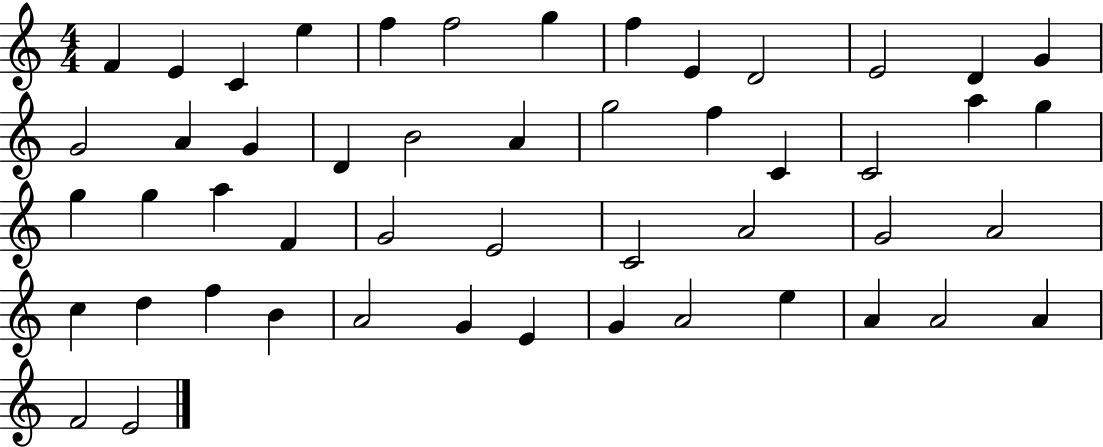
X:1
T:
M:4/4
L:1/8
K:C
F2 E2 C2 e2 | f2 f4 g2 | f2 E2 D4 | E4 D2 G2 |
G4 A2 G2 | D2 B4 A2 | g4 f2 C2 | C4 a2 g2 |
g2 g2 a2 F2 | G4 E4 | C4 A4 | G4 A4 |
c2 d2 f2 B2 | A4 G2 E2 | G2 A4 e2 | A2 A4 A2 |
F4 E4 |]